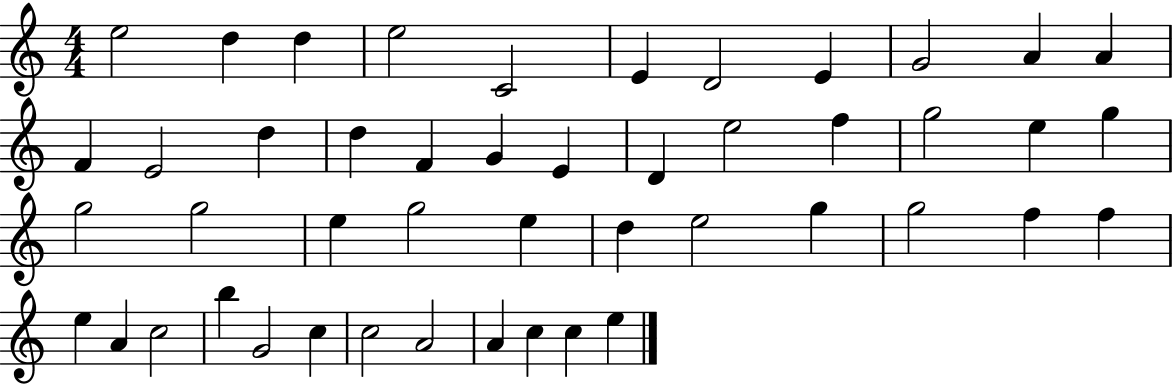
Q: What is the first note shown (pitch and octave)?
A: E5